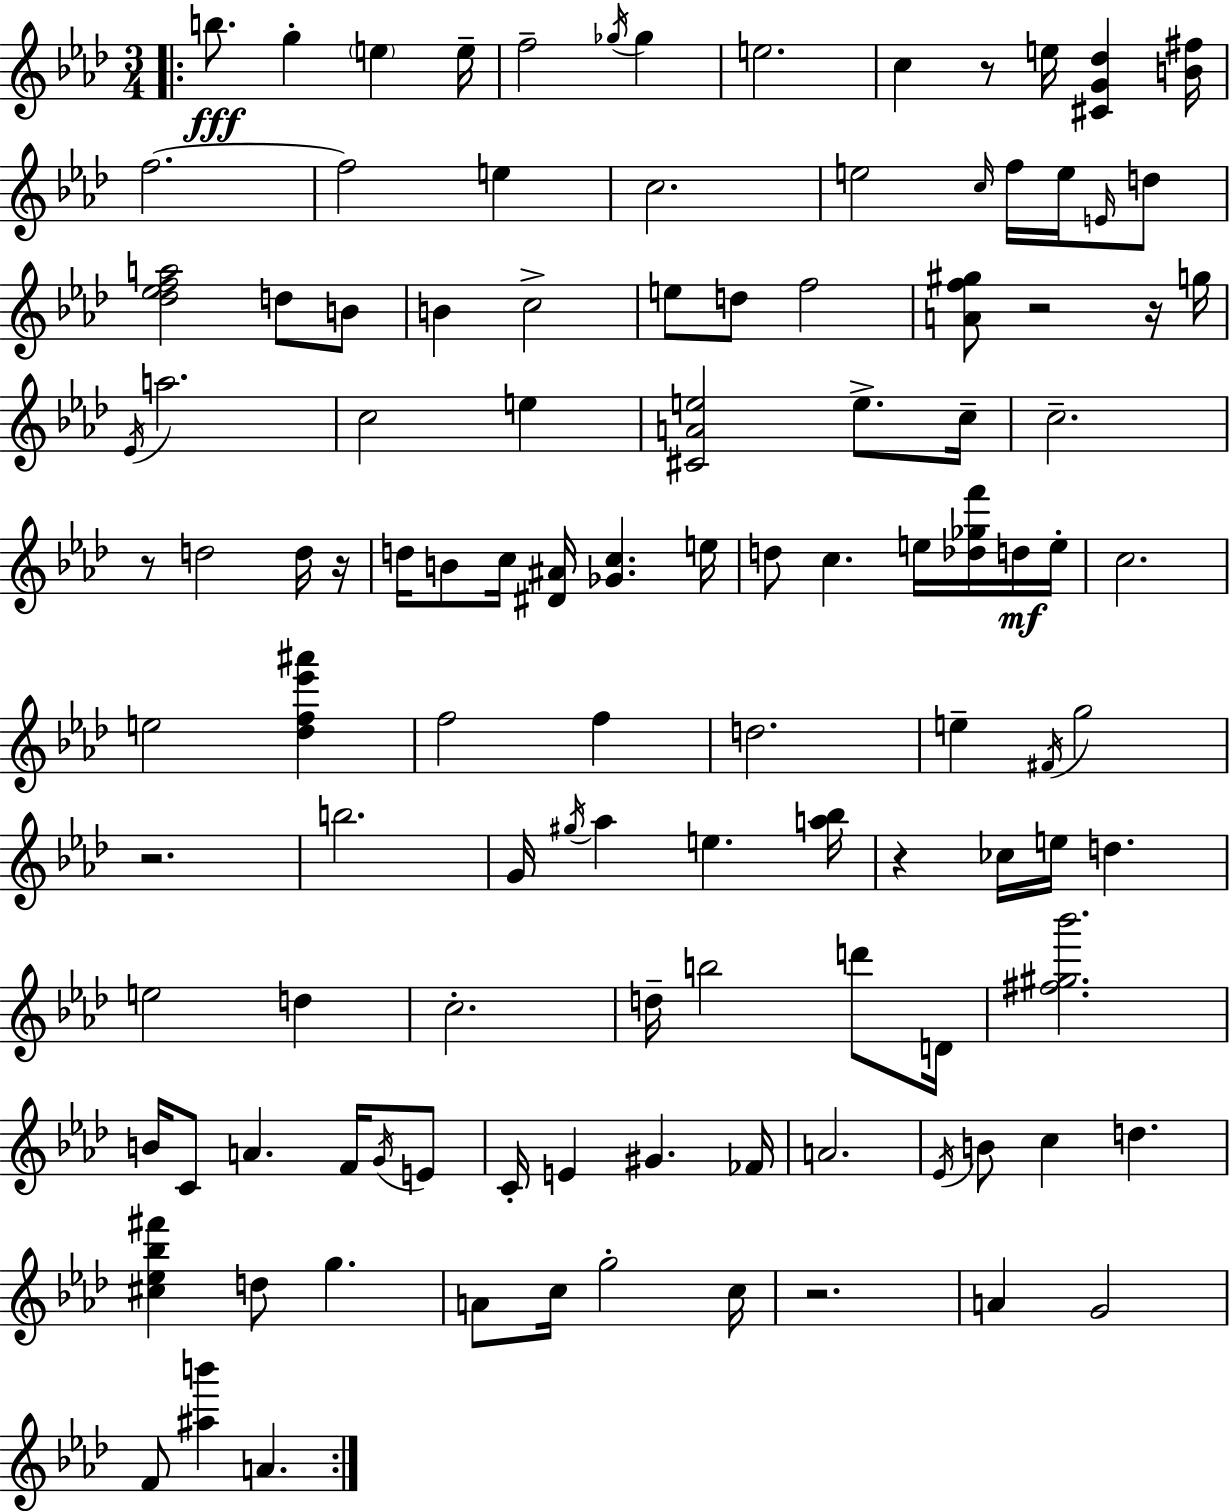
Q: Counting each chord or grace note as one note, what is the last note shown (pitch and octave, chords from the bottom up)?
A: A4